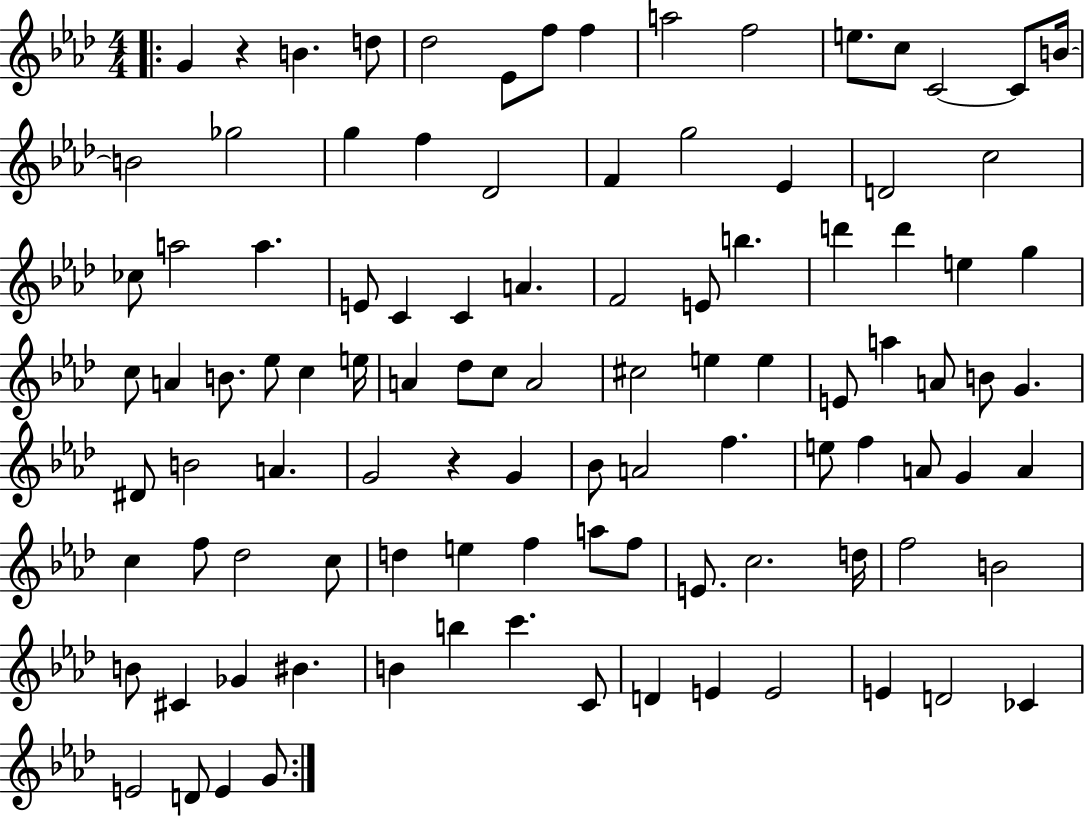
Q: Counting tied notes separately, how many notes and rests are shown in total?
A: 103